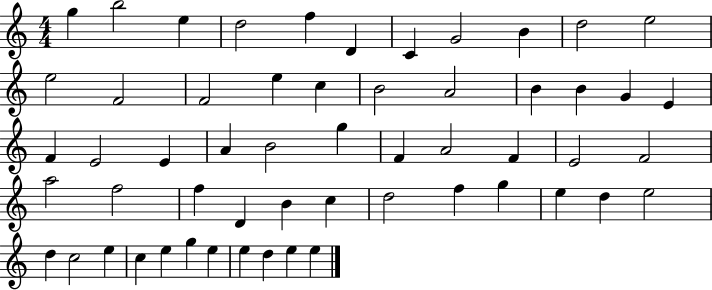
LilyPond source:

{
  \clef treble
  \numericTimeSignature
  \time 4/4
  \key c \major
  g''4 b''2 e''4 | d''2 f''4 d'4 | c'4 g'2 b'4 | d''2 e''2 | \break e''2 f'2 | f'2 e''4 c''4 | b'2 a'2 | b'4 b'4 g'4 e'4 | \break f'4 e'2 e'4 | a'4 b'2 g''4 | f'4 a'2 f'4 | e'2 f'2 | \break a''2 f''2 | f''4 d'4 b'4 c''4 | d''2 f''4 g''4 | e''4 d''4 e''2 | \break d''4 c''2 e''4 | c''4 e''4 g''4 e''4 | e''4 d''4 e''4 e''4 | \bar "|."
}